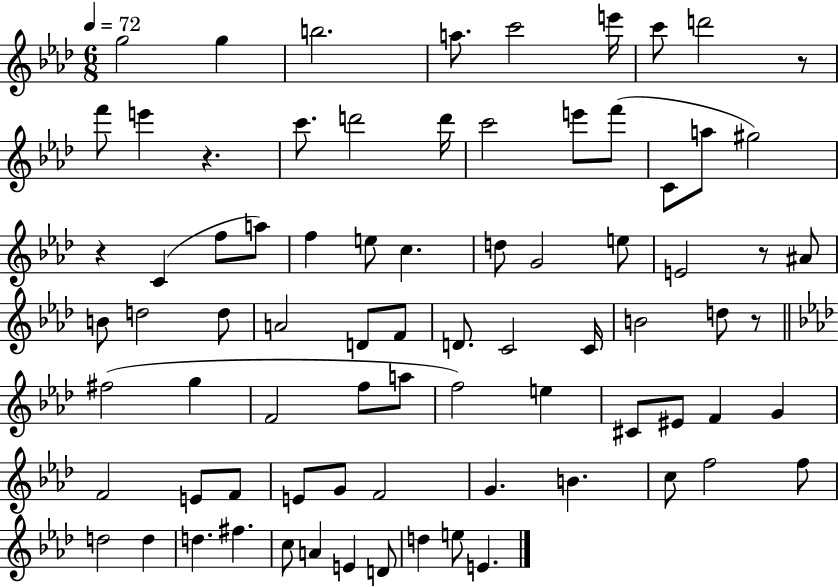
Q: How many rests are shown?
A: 5